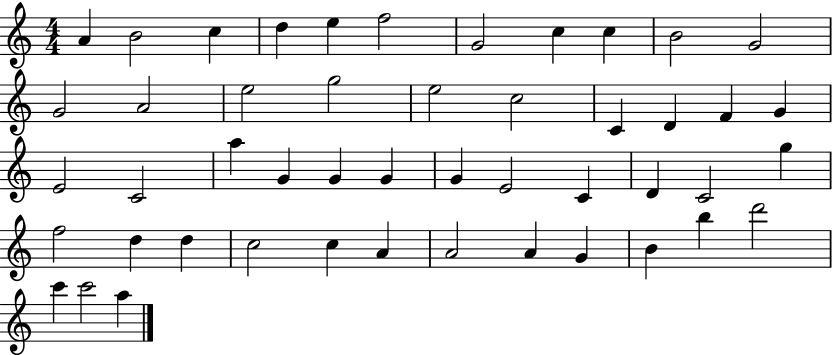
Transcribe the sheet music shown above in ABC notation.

X:1
T:
M:4/4
L:1/8
K:C
A2 B4 c2 | d2 e2 f4 | G4 c2 c2 | B4 G4 |
G4 A4 | e4 g4 | e4 c4 | C2 D2 F2 G2 |
E4 C4 | a2 G2 G2 G2 | G2 E4 C2 | D2 C4 g2 |
f4 d2 d2 | c4 c2 A2 | A4 A2 G2 | B2 b2 d'4 |
c'2 c'4 a2 |]